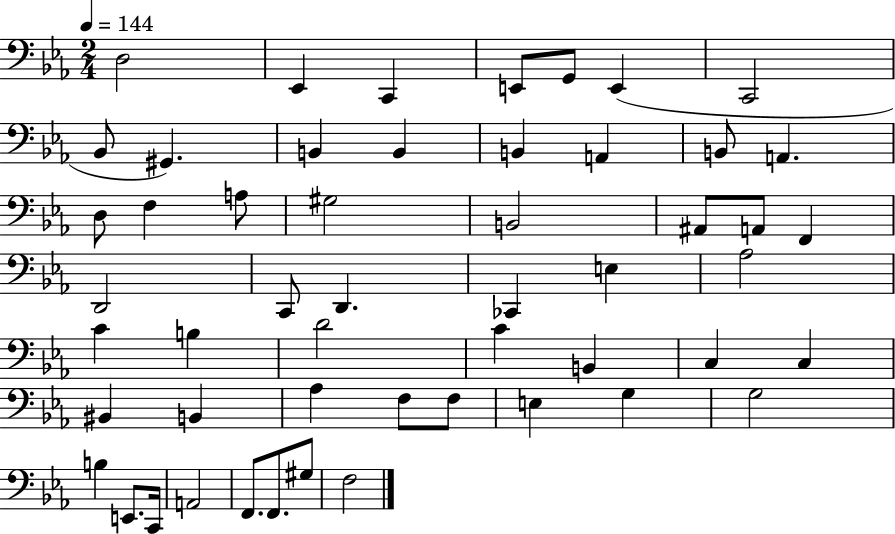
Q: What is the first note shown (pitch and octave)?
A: D3